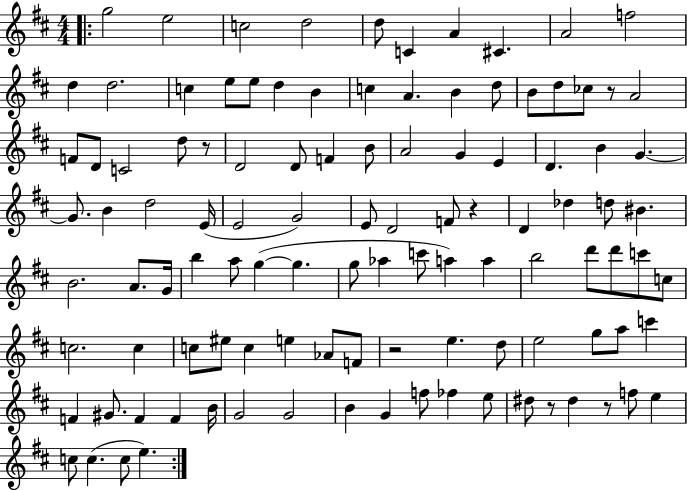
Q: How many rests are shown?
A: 6